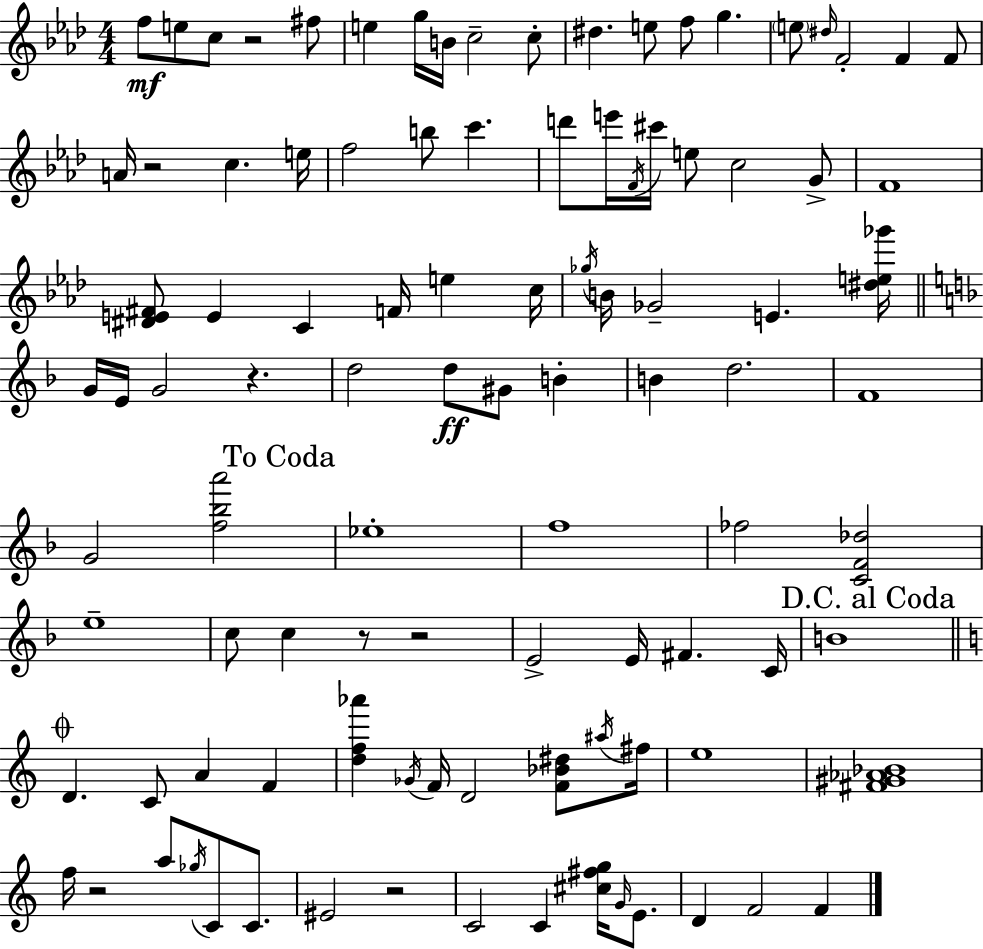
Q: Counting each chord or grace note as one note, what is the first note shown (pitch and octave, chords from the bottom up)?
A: F5